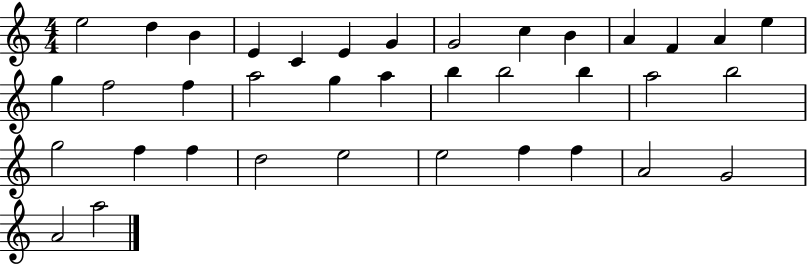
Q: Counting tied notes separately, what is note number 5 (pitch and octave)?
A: C4